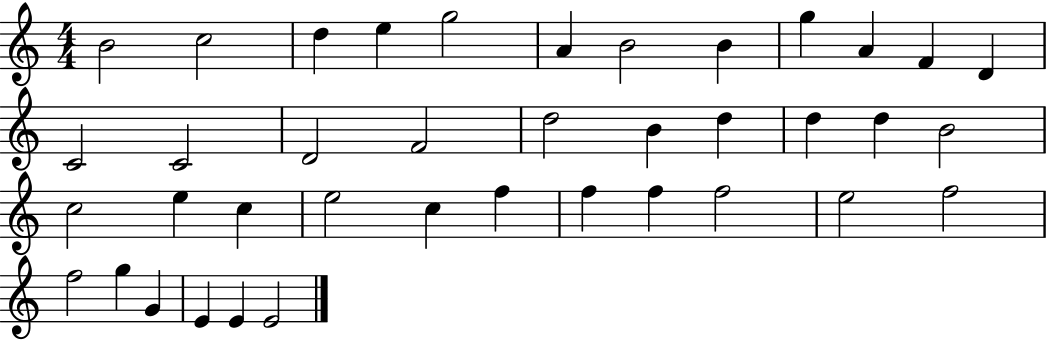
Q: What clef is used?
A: treble